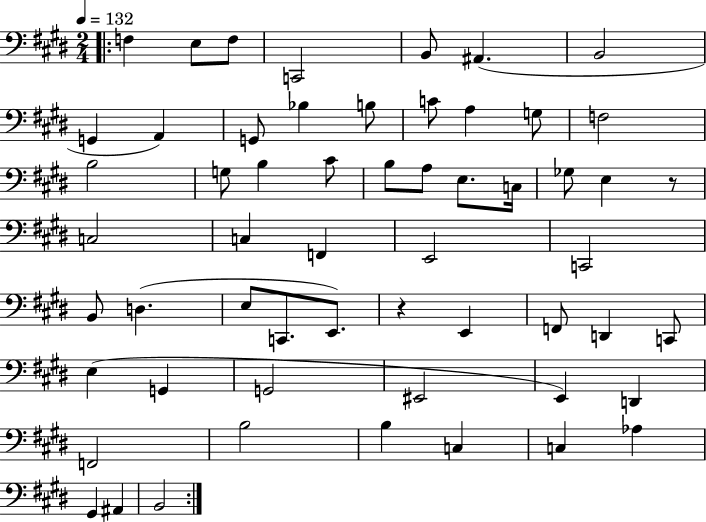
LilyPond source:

{
  \clef bass
  \numericTimeSignature
  \time 2/4
  \key e \major
  \tempo 4 = 132
  \repeat volta 2 { \bar ".|:" f4 e8 f8 | c,2 | b,8 ais,4.( | b,2 | \break g,4 a,4) | g,8 bes4 b8 | c'8 a4 g8 | f2 | \break b2 | g8 b4 cis'8 | b8 a8 e8. c16 | ges8 e4 r8 | \break c2 | c4 f,4 | e,2 | c,2 | \break b,8 d4.( | e8 c,8. e,8.) | r4 e,4 | f,8 d,4 c,8 | \break e4( g,4 | g,2 | eis,2 | e,4) d,4 | \break f,2 | b2 | b4 c4 | c4 aes4 | \break gis,4 ais,4 | b,2 | }
}